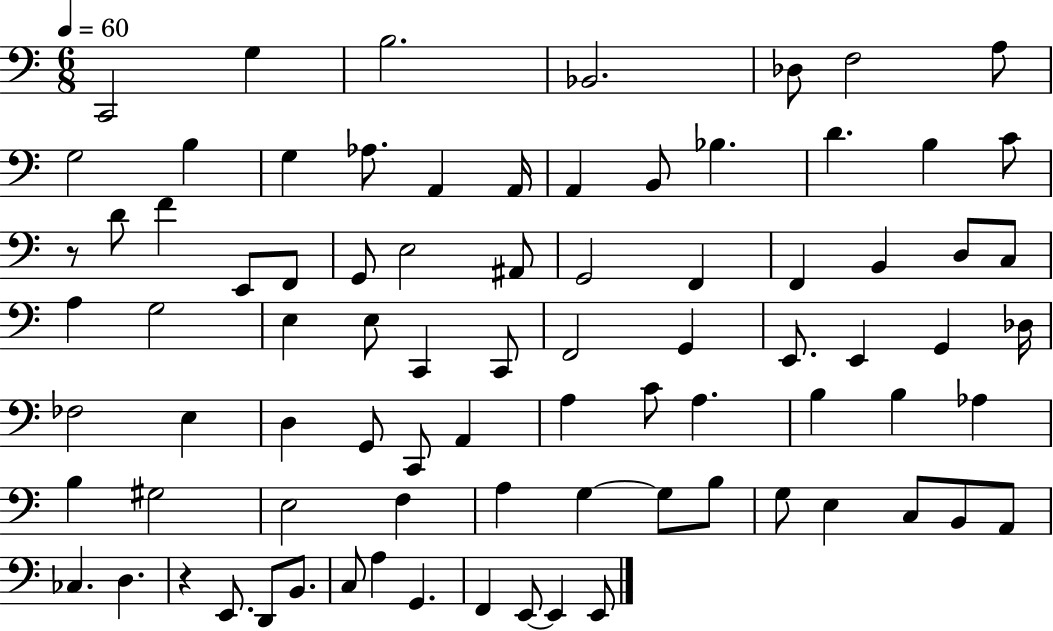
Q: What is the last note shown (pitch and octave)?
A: E2